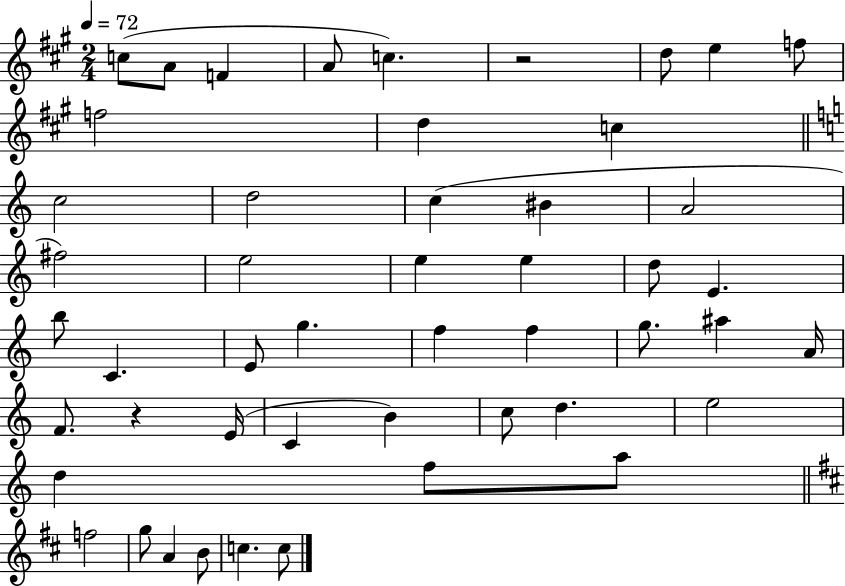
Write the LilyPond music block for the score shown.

{
  \clef treble
  \numericTimeSignature
  \time 2/4
  \key a \major
  \tempo 4 = 72
  c''8( a'8 f'4 | a'8 c''4.) | r2 | d''8 e''4 f''8 | \break f''2 | d''4 c''4 | \bar "||" \break \key a \minor c''2 | d''2 | c''4( bis'4 | a'2 | \break fis''2) | e''2 | e''4 e''4 | d''8 e'4. | \break b''8 c'4. | e'8 g''4. | f''4 f''4 | g''8. ais''4 a'16 | \break f'8. r4 e'16( | c'4 b'4) | c''8 d''4. | e''2 | \break d''4 f''8 a''8 | \bar "||" \break \key b \minor f''2 | g''8 a'4 b'8 | c''4. c''8 | \bar "|."
}